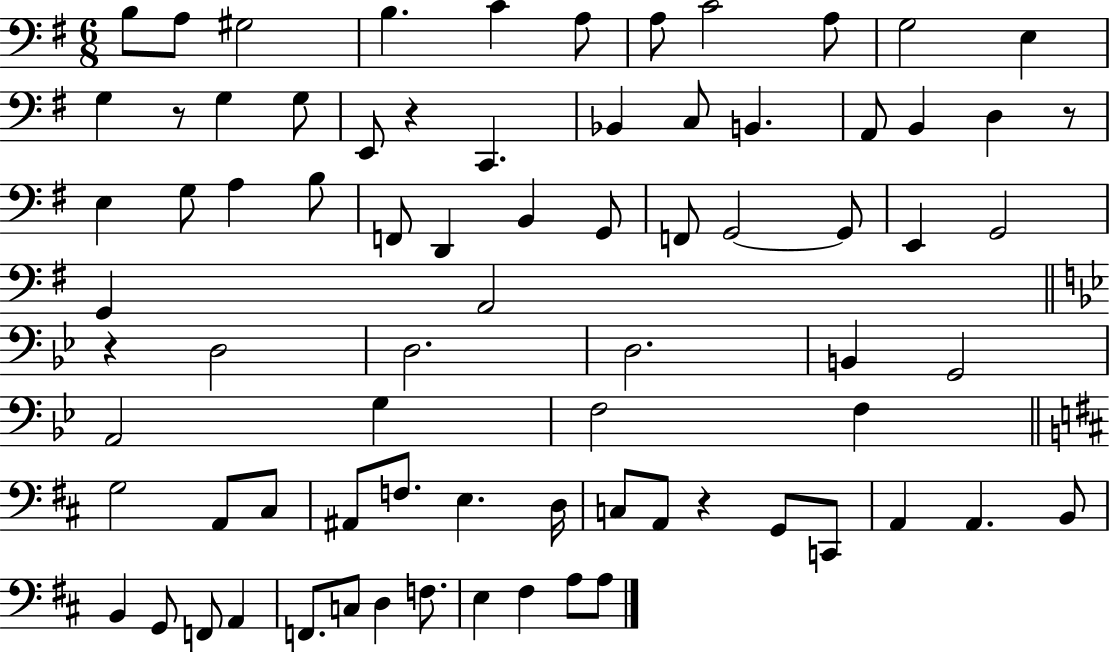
B3/e A3/e G#3/h B3/q. C4/q A3/e A3/e C4/h A3/e G3/h E3/q G3/q R/e G3/q G3/e E2/e R/q C2/q. Bb2/q C3/e B2/q. A2/e B2/q D3/q R/e E3/q G3/e A3/q B3/e F2/e D2/q B2/q G2/e F2/e G2/h G2/e E2/q G2/h G2/q A2/h R/q D3/h D3/h. D3/h. B2/q G2/h A2/h G3/q F3/h F3/q G3/h A2/e C#3/e A#2/e F3/e. E3/q. D3/s C3/e A2/e R/q G2/e C2/e A2/q A2/q. B2/e B2/q G2/e F2/e A2/q F2/e. C3/e D3/q F3/e. E3/q F#3/q A3/e A3/e